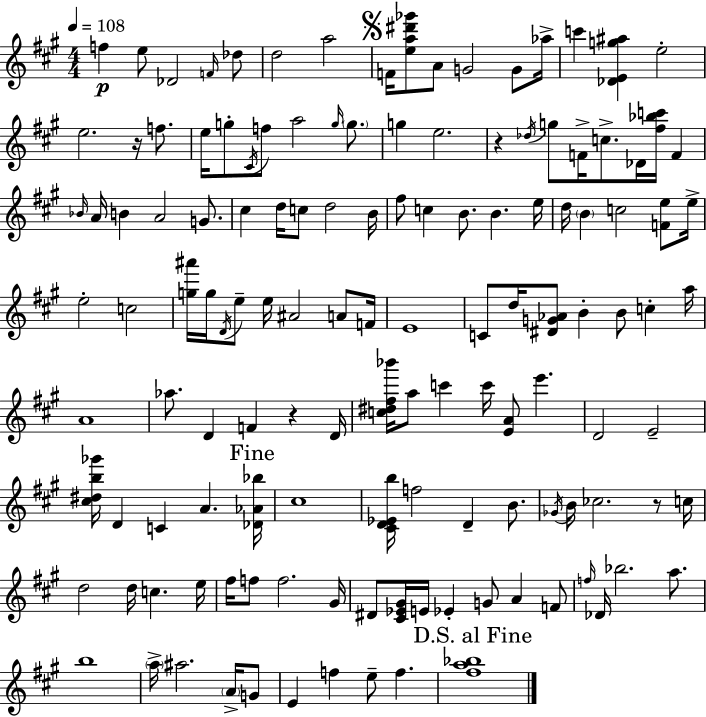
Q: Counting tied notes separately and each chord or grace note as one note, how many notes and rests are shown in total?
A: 132